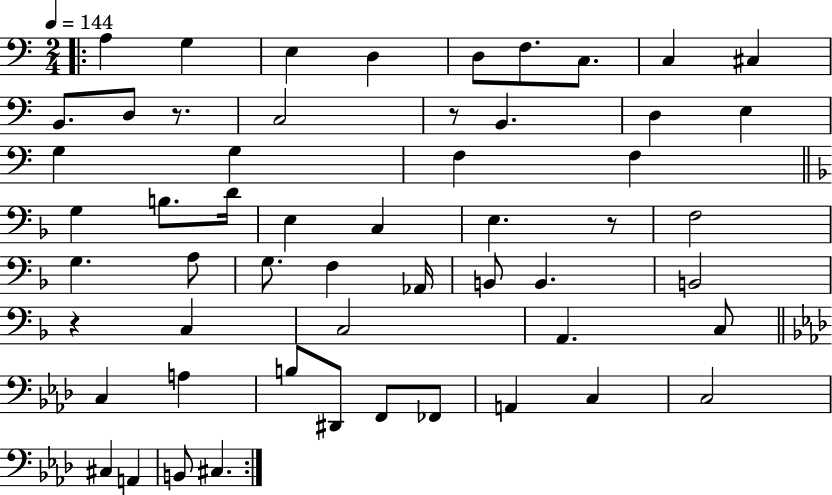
A3/q G3/q E3/q D3/q D3/e F3/e. C3/e. C3/q C#3/q B2/e. D3/e R/e. C3/h R/e B2/q. D3/q E3/q G3/q G3/q F3/q F3/q G3/q B3/e. D4/s E3/q C3/q E3/q. R/e F3/h G3/q. A3/e G3/e. F3/q Ab2/s B2/e B2/q. B2/h R/q C3/q C3/h A2/q. C3/e C3/q A3/q B3/e D#2/e F2/e Fb2/e A2/q C3/q C3/h C#3/q A2/q B2/e C#3/q.